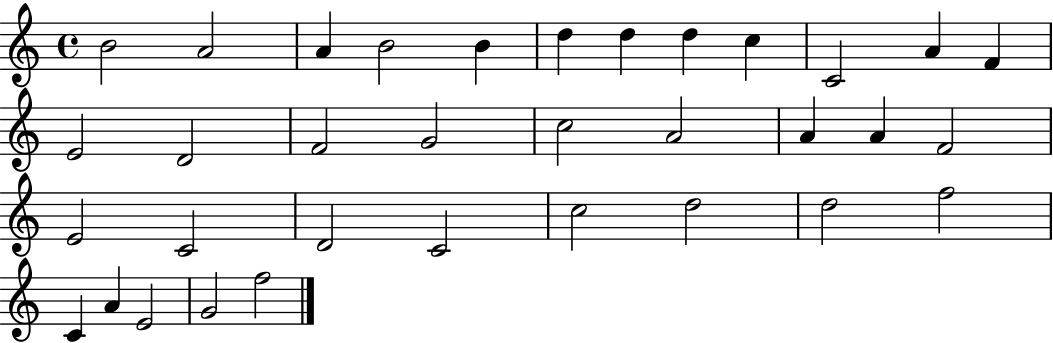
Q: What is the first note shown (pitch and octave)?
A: B4